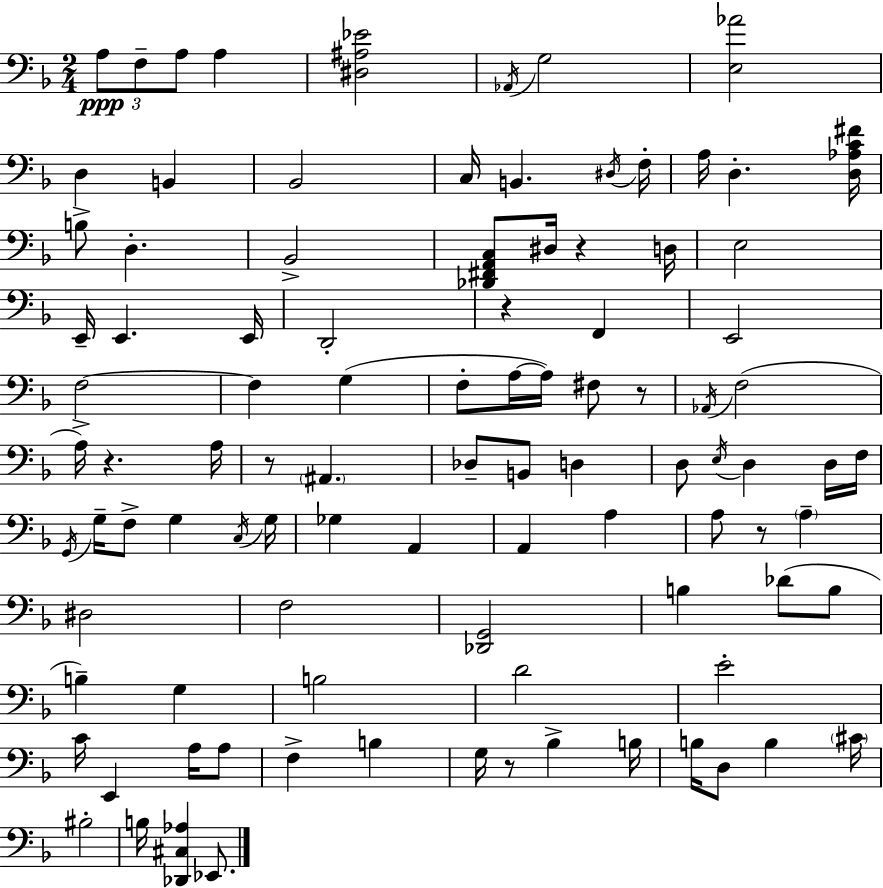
{
  \clef bass
  \numericTimeSignature
  \time 2/4
  \key f \major
  \tuplet 3/2 { a8\ppp f8-- a8 } a4 | <dis ais ees'>2 | \acciaccatura { aes,16 } g2 | <e aes'>2 | \break d4 b,4 | bes,2 | c16 b,4. \acciaccatura { dis16 } f16-. | a16 d4.-. <d aes c' fis'>16 | \break b8-> d4.-. | bes,2-> | <des, fis, a, c>8 dis16 r4 d16 | e2 | \break e,16-- e,4. e,16 | d,2-. | r4 f,4 | e,2 | \break f2~ | f4 g4( | f8-. a16~ a16) fis8 r8 | \acciaccatura { aes,16 }( f2 | \break a16->) r4. a16 | r8 \parenthesize ais,4. | des8-- b,8 d4 | d8 \acciaccatura { e16 } d4 d16 f16 | \break \acciaccatura { g,16 } g16-- f8-> g4 \acciaccatura { c16 } g16 | ges4 a,4 | a,4 a4 | a8 r8 \parenthesize a4-- | \break dis2 | f2 | <des, g,>2 | b4 des'8( b8 | \break b4--) g4 | b2 | d'2 | e'2-. | \break c'16 e,4 a16 a8 | f4-> b4 | g16 r8 bes4-> b16 | b16 d8 b4 \parenthesize cis'16 | \break bis2-. | b16 <des, cis aes>4 ees,8. | \bar "|."
}